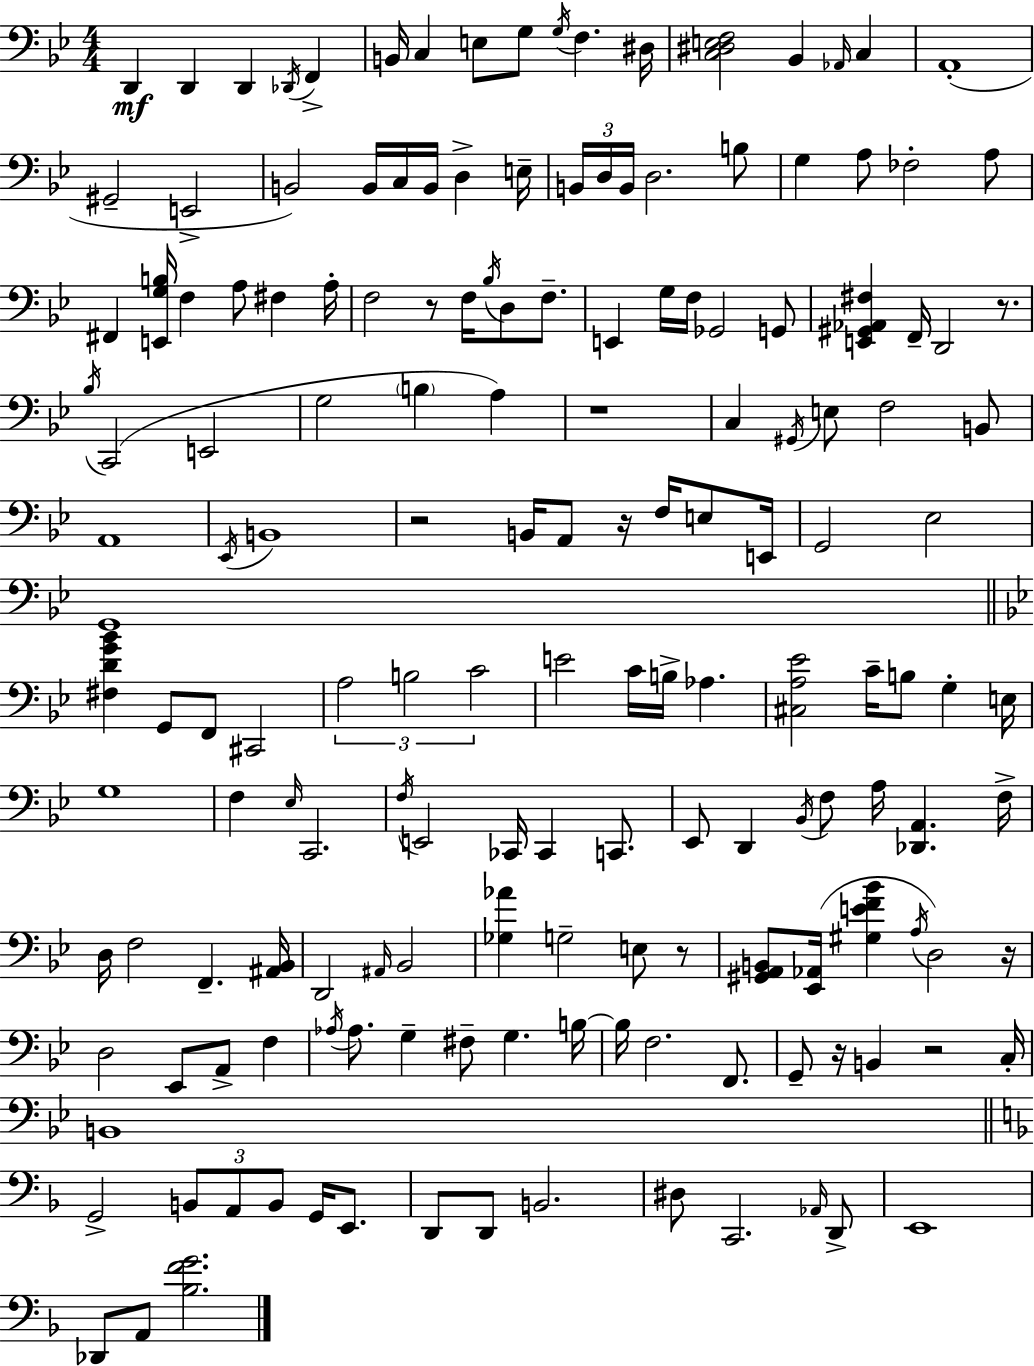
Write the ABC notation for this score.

X:1
T:
M:4/4
L:1/8
K:Gm clef=bass
!mf!D,,2 D,,2 D,,2 {/_D,,/2} !accent!F,,2 | =B,,/2 C,2 =E, G, {/G,/2} F,3 ^D,/2 | [C,^D,=E,F,]4 B,,2 {_A,,/2} C,2 | (.A,,8 |
!tenuto!^G,,4 !accent!=E,,4 | =B,,4) =B,,/2 C,/2 =B,,/2 !accent!D,2 !tenuto!=E,/2 | (3=B,,/2 D,/2 =B,,/2 D,6 =B, | G,2 A, ._F,4 A, |
^F,,2 [=E,,G,=B,]/2 =F,2 A, ^F,2 .A,/2 | F,4 z F,/2 {/B,/2} D, !tenuto!F,3/2 | =E,,2 G,/2 F,/2 _G,,4 =G,, | [=E,,^G,,_A,,^F,]2 !tenuto!=F,,/2 D,,4 z3/2 |
{/B,/2} (C,,4 =E,,4 | G,4 =B,2 A,2) | z8 | C,2 {/^G,,/2} =E, F,4 =B,, |
A,,8 | {/E,,/2} =B,,8 | z4 =B,,/2 A,, z/2 F,/2 =E, =E,,/2 | G,,4 E,4 |
G,,8 ||
K:Bb clef=bass
[^F,DGB]2 G,, =F,, ^C,,4 | (3A,4 =B,4 C4 | =E4 C/2 !accent!=B,/2 _A,3 | [^C,A,E]4 !tenuto!=C/2 =B, .G,2 =E,/2 |
G,8 | F,2 {E,/2} C,,6 | {/F,/2} =E,,4 _C,,/2 _C,,2 =C,,3/2 | E,, D,,2 {/B,,/2} F, A,/2 [_D,,A,,]3 !accent!F,/2 |
D,/2 F,4 !tenuto!F,,3 [^A,,B,,]/2 | D,,4 {^A,,/2} B,,4 | [_G,_A]2 !tenuto!=G,4 =E, z | [^G,,A,,=B,,] ([E,,_A,,]/2 [^G,=EF_B]2 {/=A,/2} D,4) z/2 |
D,4 E,, !accent!A,, F,2 | {/_A,/2} _A,3/2 !tenuto!G,2 !tenuto!^F, G,3 =B,/2- | =B,/2 F,6 F,,3/2 | !tenuto!G,, z/2 =B,,2 z4 .C,/2 |
=B,,8 ||
K:F clef=bass
!accent!G,,4 (3=B,, A,, =B,, G,,/2 E,,3/2 | D,, D,, =B,,6 | ^D, C,,6 {_A,,/2} !accent!=D,, | E,,8 |
_D,, A,, [B,FG]6 |]